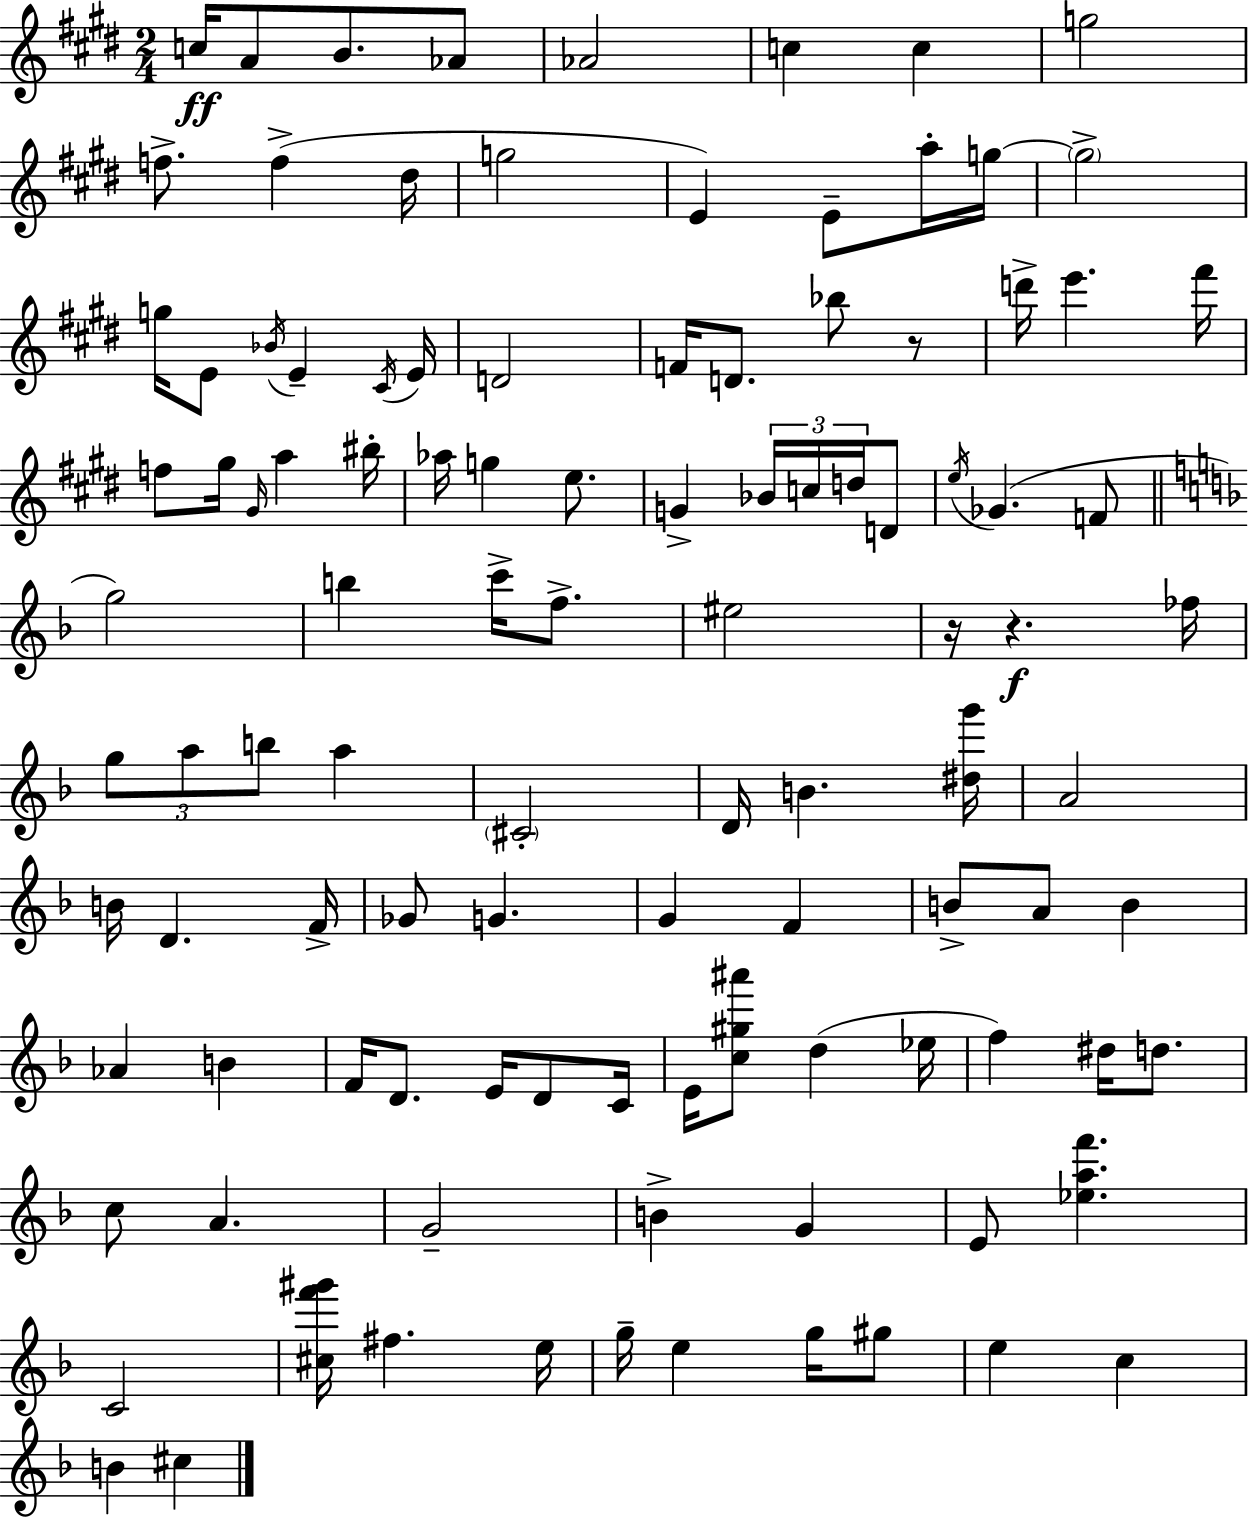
C5/s A4/e B4/e. Ab4/e Ab4/h C5/q C5/q G5/h F5/e. F5/q D#5/s G5/h E4/q E4/e A5/s G5/s G5/h G5/s E4/e {Bb4/s} E4/q {C#4/s} E4/s D4/h F4/s D4/e. Bb5/e R/e D6/s E6/q. F#6/s F5/e G#5/s {G#4/s} A5/q B#5/s Ab5/s G5/q E5/e. G4/q 3(Bb4/s C5/s D5/s) D4/e {E5/s} Gb4/q. F4/e G5/h B5/q C6/s F5/e. E#5/h R/s R/q. Fb5/s 3(G5/e A5/e B5/e) A5/q C#4/h D4/s B4/q. [D#5,G6]/s A4/h B4/s D4/q. F4/s Gb4/e G4/q. G4/q F4/q B4/e A4/e B4/q Ab4/q B4/q F4/s D4/e. E4/s D4/e C4/s E4/s [C5,G#5,A#6]/e D5/q Eb5/s F5/q D#5/s D5/e. C5/e A4/q. G4/h B4/q G4/q E4/e [Eb5,A5,F6]/q. C4/h [C#5,F6,G#6]/s F#5/q. E5/s G5/s E5/q G5/s G#5/e E5/q C5/q B4/q C#5/q